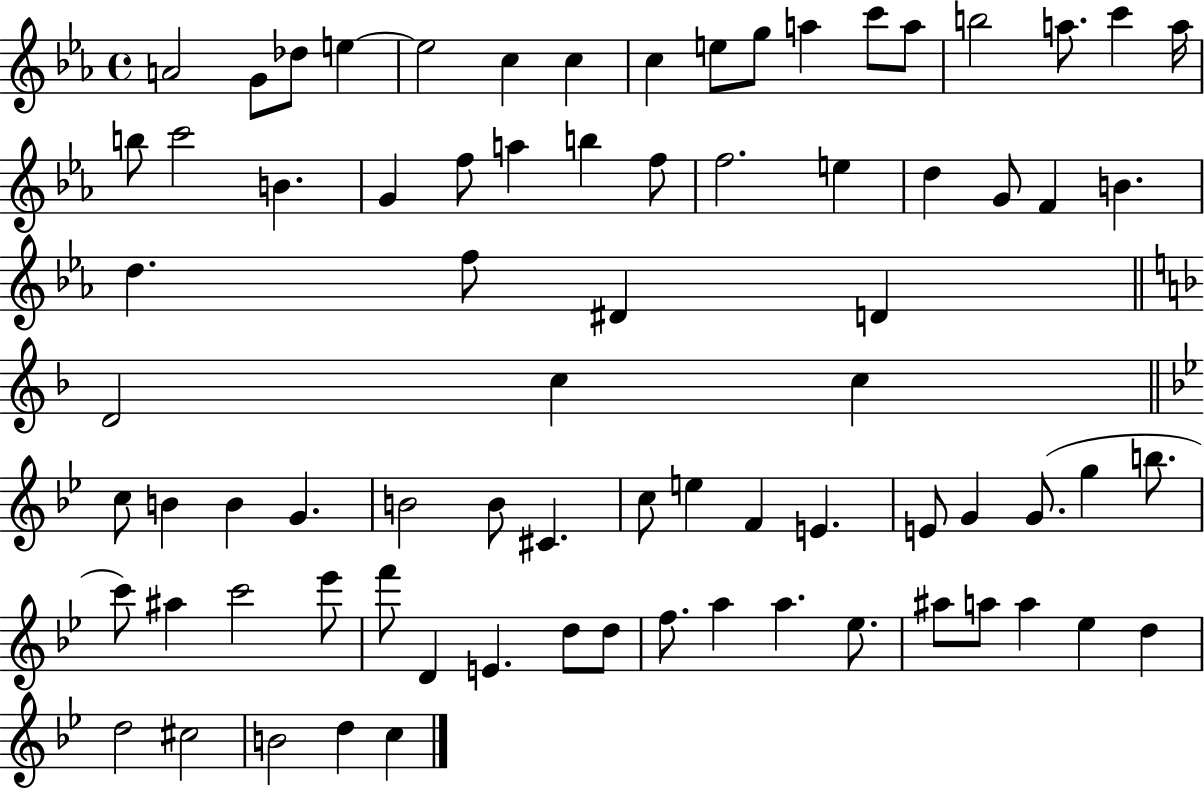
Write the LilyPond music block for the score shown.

{
  \clef treble
  \time 4/4
  \defaultTimeSignature
  \key ees \major
  a'2 g'8 des''8 e''4~ | e''2 c''4 c''4 | c''4 e''8 g''8 a''4 c'''8 a''8 | b''2 a''8. c'''4 a''16 | \break b''8 c'''2 b'4. | g'4 f''8 a''4 b''4 f''8 | f''2. e''4 | d''4 g'8 f'4 b'4. | \break d''4. f''8 dis'4 d'4 | \bar "||" \break \key d \minor d'2 c''4 c''4 | \bar "||" \break \key bes \major c''8 b'4 b'4 g'4. | b'2 b'8 cis'4. | c''8 e''4 f'4 e'4. | e'8 g'4 g'8.( g''4 b''8. | \break c'''8) ais''4 c'''2 ees'''8 | f'''8 d'4 e'4. d''8 d''8 | f''8. a''4 a''4. ees''8. | ais''8 a''8 a''4 ees''4 d''4 | \break d''2 cis''2 | b'2 d''4 c''4 | \bar "|."
}